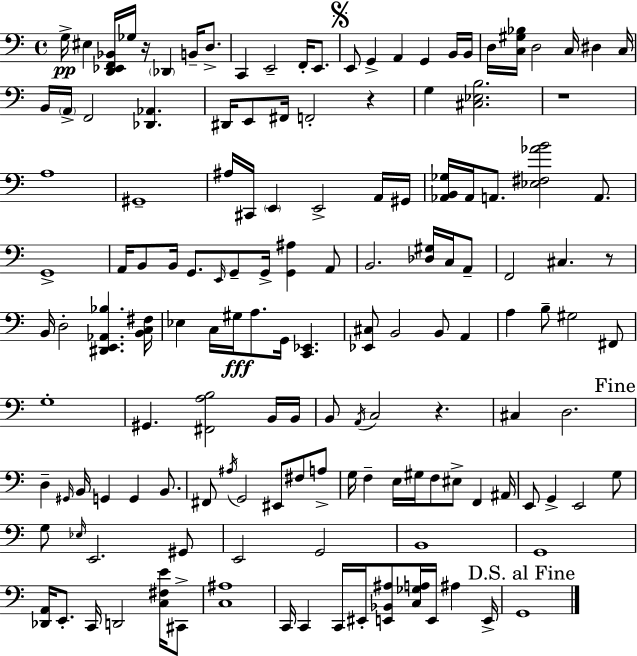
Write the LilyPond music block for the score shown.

{
  \clef bass
  \time 4/4
  \defaultTimeSignature
  \key a \minor
  g16->\pp eis4 <d, ees, f, bes,>16 ges16 r16 \parenthesize des,4 b,16-- d8.-> | c,4 e,2-- f,16-. e,8. | \mark \markup { \musicglyph "scripts.segno" } e,8 g,4-> a,4 g,4 b,16 b,16 | d16 <c gis bes>16 d2 c16 dis4 c16 | \break b,16 \parenthesize a,16-> f,2 <des, aes,>4. | dis,16 e,8 fis,16 f,2-. r4 | g4 <cis ees b>2. | r1 | \break a1 | gis,1-- | ais16 cis,16 \parenthesize e,4 e,2-> a,16 gis,16 | <aes, b, ges>16 aes,16 a,8. <ees fis aes' b'>2 a,8. | \break g,1-> | a,16 b,8 b,16 g,8. \grace { e,16 } g,8-- g,16-> <g, ais>4 a,8 | b,2. <des gis>16 c16 a,8-- | f,2 cis4. r8 | \break b,16 d2-. <dis, e, aes, bes>4. <b, c fis>16 | ees4 c16 gis16\fff a8. g,16 <c, ees,>4. | <ees, cis>8 b,2 b,8 a,4 | a4 b8-- gis2 fis,8 | \break g1-. | gis,4. <fis, a b>2 b,16 b,16 | b,8 \acciaccatura { a,16 } c2 r4. | cis4 d2. | \break \once \override Score.RehearsalMark.break-visibility = #begin-of-line-invisible \once \override Score.RehearsalMark.self-alignment-X = #RIGHT \mark "Fine" d4-- \grace { gis,16 } b,16 g,4 g,4 b,8. | fis,8 \acciaccatura { ais16 } g,2 eis,8 fis8 a8-> | g16 f4-- e16 gis16 f8 eis8-> f,4 ais,16 | e,8 g,4-> e,2 g8 | \break g8 \grace { ees16 } e,2. gis,8 | e,2 g,2 | b,1 | g,1 | \break <des, a,>16 e,8.-. c,16 d,2 <c fis e'>16 cis,8-> | <c ais>1 | c,16 c,4 c,16 eis,16-. <e, bes, ais>8 <c ges a>16 e,16 ais4 e,16-> | g,1 | \break \once \override Score.RehearsalMark.break-visibility = #begin-of-line-invisible \once \override Score.RehearsalMark.self-alignment-X = #RIGHT \mark "D.S. al Fine" \bar "|."
}